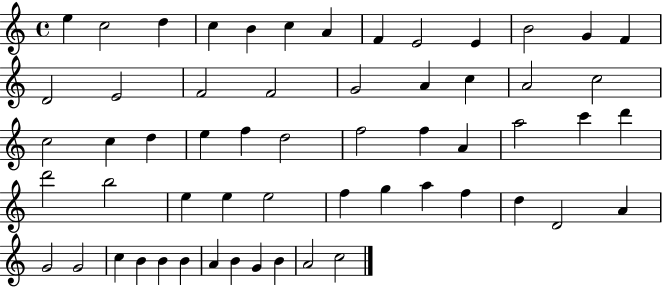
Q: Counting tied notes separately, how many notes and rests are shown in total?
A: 58